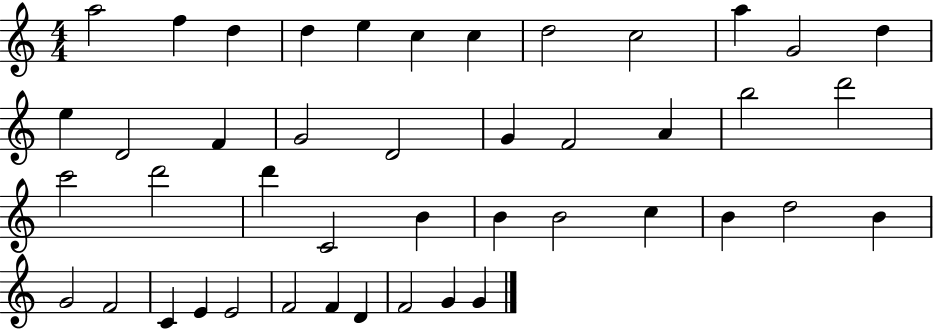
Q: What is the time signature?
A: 4/4